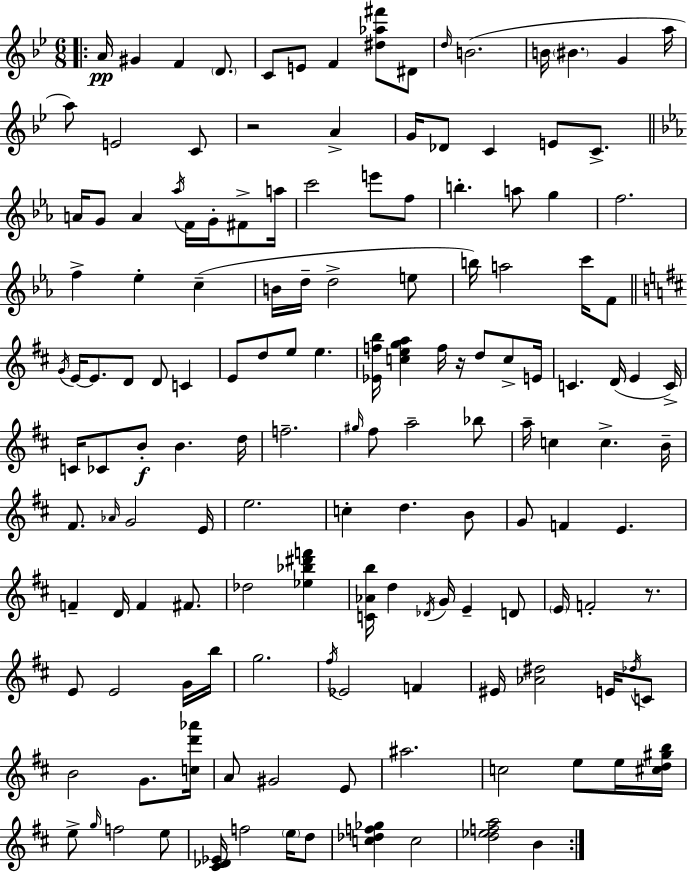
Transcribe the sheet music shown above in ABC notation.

X:1
T:
M:6/8
L:1/8
K:Gm
|: !pp!A/2 ^G2 F2 D3/2 | C =E F2 [^d_a^f'] ^D | {d/2} (=B6 | =B/2 ^B3 G2 a/2 |
a) =E4 C | z4 !accent!A2 | G/2 _D C2 =E !accent!C3/2 ||
K:Cm
=A/2 G =A2 {/_a/2} F/2 .G/2 !accent!^F =a/2 | c'4 =e' f | .=b3 =a g2 | f6 |
!accent!f2 .e2 (!tenuto!c2 | =B/2 !tenuto!d/2 !accent!d4 =e | =b/2) =a4 c'/2 F ||
K:D
{/G/2} E/2- E3/2 D D =C2 | E d e e3 | [_E=fb]/2 [=c=ega]2 =f/2 z/2 d !accent!=c =E/2 | =C3 (D/2 E2 !accent!=C/2) |
=C/2 _C !f!.B B3 d/2 | !tenuto!=f6 | {^g/2} f !tenuto!a4 _b | !tenuto!a/2 =c2 !accent!=c3 !tenuto!B/2 |
F3/2 {_A/2} G4 E/2 | e6 | .=c2 d3 B | G =F2 E3 |
!tenuto!=F2 D/2 =F2 ^F3/2 | _d4 [_e_b^d'=f']2 | [=C_Ab]/2 d2 {/_D/2} G/2 !tenuto!E2 =D | E/2 .=F4 z3/2 |
E E4 G/2 b/2 | g6 | {/f/2} _E4 =F2 | ^E/2 [_A^d]4 =E/2 {/_d/2} =C |
B4 G3/2 [=cd'_a']/2 | A ^G4 E | ^a6 | =c4 e e/2 [^cd^gb]/2 |
!accent!e {g/2} =f4 e | [C_D_E]/2 =f4 =e/2 =d | [=c_d=f_g]2 =c4 | [d_e=fa]4 B2 :|